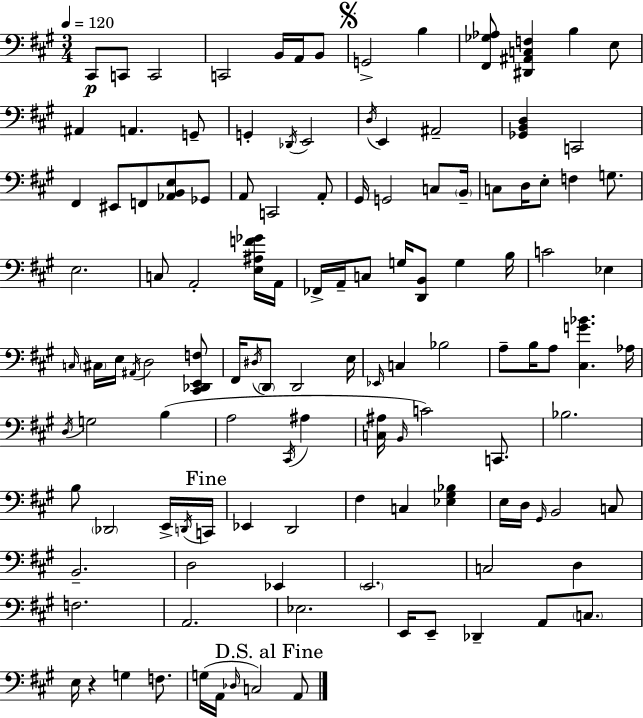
{
  \clef bass
  \numericTimeSignature
  \time 3/4
  \key a \major
  \tempo 4 = 120
  cis,8\p c,8 c,2 | c,2 b,16 a,16 b,8 | \mark \markup { \musicglyph "scripts.segno" } g,2-> b4 | <fis, ges aes>8 <dis, ais, c f>4 b4 e8 | \break ais,4 a,4. g,8-- | g,4-. \acciaccatura { des,16 } e,2 | \acciaccatura { d16 } e,4 ais,2-- | <ges, b, d>4 c,2 | \break fis,4 eis,8 f,8 <aes, b, e>8 ges,8 | a,8 c,2 a,8-. | gis,16 g,2 c8 \parenthesize b,16-- | c8 d16 e8-. f4 g8. | \break e2. | c8 a,2-. <e ais f' ges'>16 a,16 | fes,16-> a,16-- c8 g16 <d, b,>8 g4 b16 | c'2 ees4 | \break \grace { c16 } \parenthesize cis16 e16 \acciaccatura { ais,16 } d2 <cis, des, e, f>8 | fis,16 \acciaccatura { dis16 } \parenthesize d,8 d,2 e16 | \grace { ees,16 } c4 bes2 | a8-- b16 a8 <cis g' bes'>4. aes16 | \break \acciaccatura { d16 } g2 b4( | a2 \acciaccatura { cis,16 } ais4 | <c ais>16 \grace { b,16 }) c'2 c,8. | bes2. | \break b8 \parenthesize des,2 e,16-> \acciaccatura { d,16 } c,16 | \once \override Score.RehearsalMark.break-visibility = #begin-of-line-invisible \once \override Score.RehearsalMark.self-alignment-X = #RIGHT \mark "Fine" ees,4 d,2 | fis4 c4 <ees gis bes>4 | e16 d16 \grace { gis,16 } b,2 c8 | \break b,2.-- | d2 ees,4 | \parenthesize e,2. | c2 d4 | \break f2. | a,2. | ees2. | e,16 e,8-- des,4-- a,8 \parenthesize c8. | \break e16 r4 g4 f8. | g16( a,16 \grace { des16 } c2) a,8 | \once \override Score.RehearsalMark.break-visibility = #begin-of-line-invisible \once \override Score.RehearsalMark.self-alignment-X = #RIGHT \mark "D.S. al Fine" \bar "|."
}